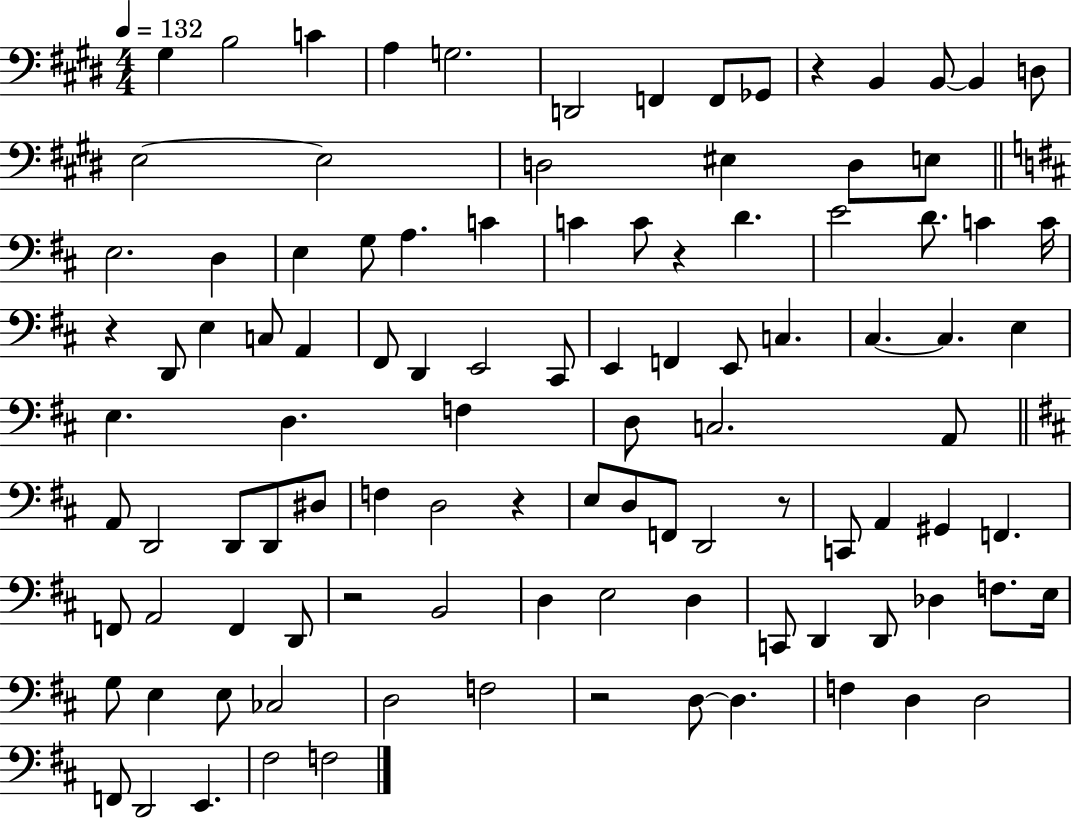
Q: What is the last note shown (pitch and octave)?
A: F3